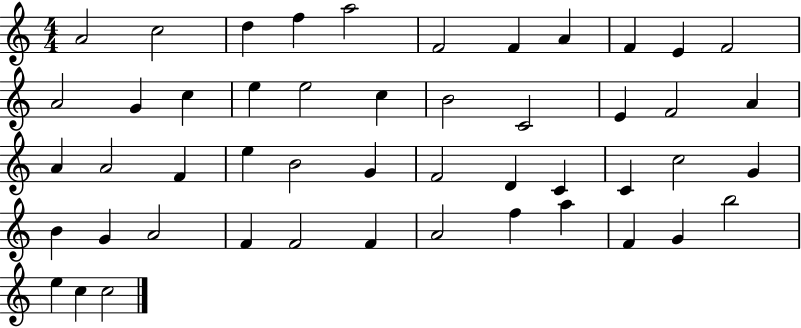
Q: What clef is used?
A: treble